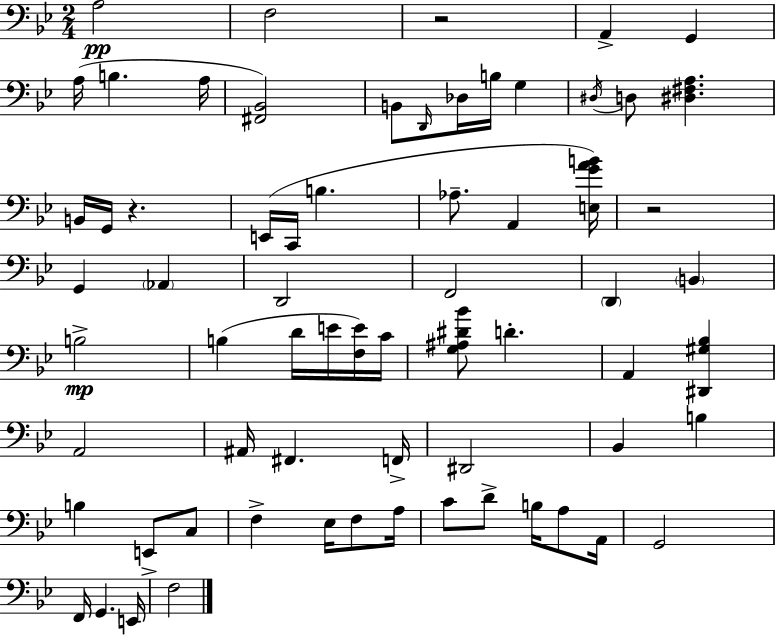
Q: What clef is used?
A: bass